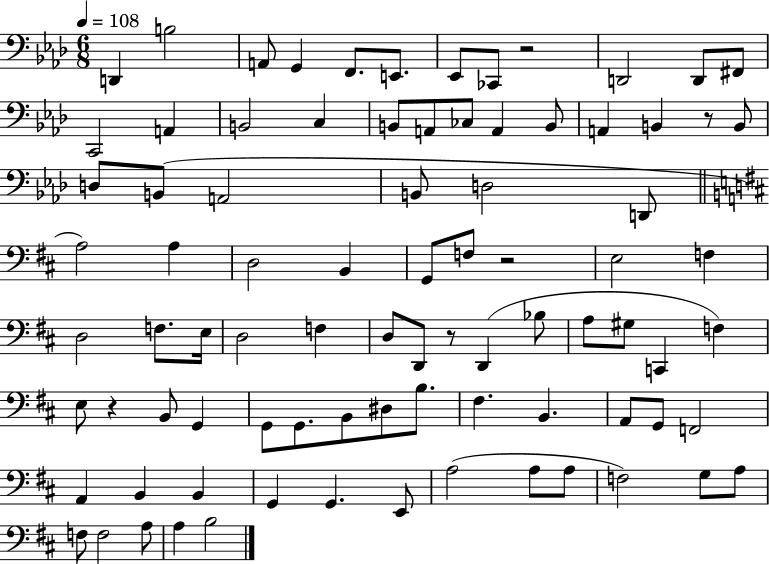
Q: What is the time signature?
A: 6/8